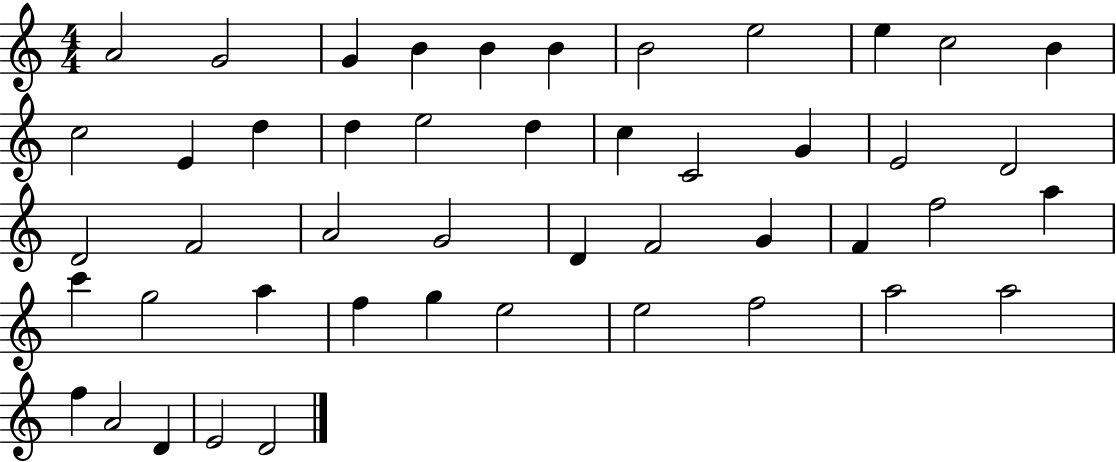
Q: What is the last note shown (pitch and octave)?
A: D4